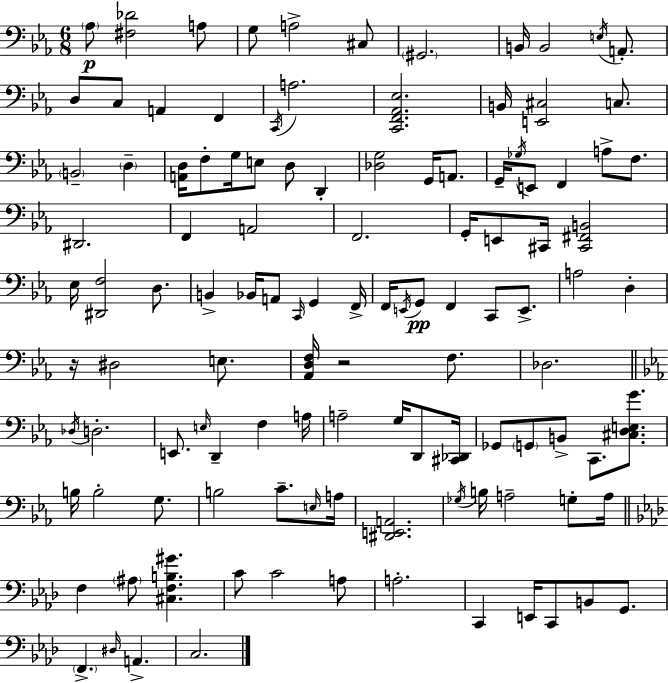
Ab3/e [F#3,Db4]/h A3/e G3/e A3/h C#3/e G#2/h. B2/s B2/h {E3/s} A2/e. D3/e C3/e A2/q F2/q {C2/s} A3/h. [C2,F2,Ab2,Eb3]/h. B2/s [E2,C#3]/h C3/e. B2/h D3/q [A2,D3]/s F3/e G3/s E3/e D3/e D2/q [Db3,G3]/h G2/s A2/e. G2/s {Gb3/s} E2/e F2/q A3/e F3/e. D#2/h. F2/q A2/h F2/h. G2/s E2/e C#2/s [C#2,F#2,B2]/h Eb3/s [D#2,F3]/h D3/e. B2/q Bb2/s A2/e {C2/s} G2/q F2/s F2/s {E2/s} G2/e F2/q C2/e E2/e. A3/h D3/q R/s D#3/h E3/e. [Ab2,D3,F3]/s R/h F3/e. Db3/h. {Db3/s} D3/h. E2/e. {E3/s} D2/q F3/q A3/s A3/h G3/s D2/e [C#2,Db2]/s Gb2/e G2/e B2/e C2/e. [C#3,D3,E3,G4]/e. B3/s B3/h G3/e. B3/h C4/e. {E3/s} A3/s [D#2,E2,A2]/h. {Gb3/s} B3/s A3/h G3/e A3/s F3/q A#3/e [C#3,F3,B3,G#4]/q. C4/e C4/h A3/e A3/h. C2/q E2/s C2/e B2/e G2/e. F2/q. {D#3/s} A2/q. C3/h.